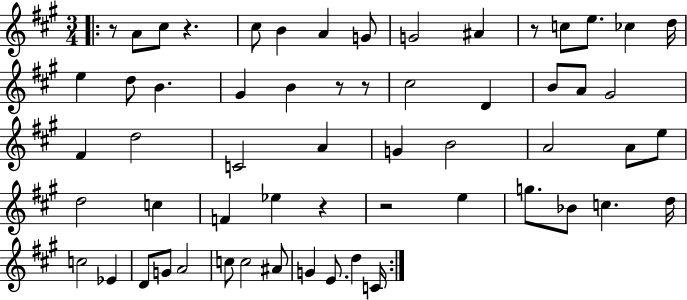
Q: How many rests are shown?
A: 7